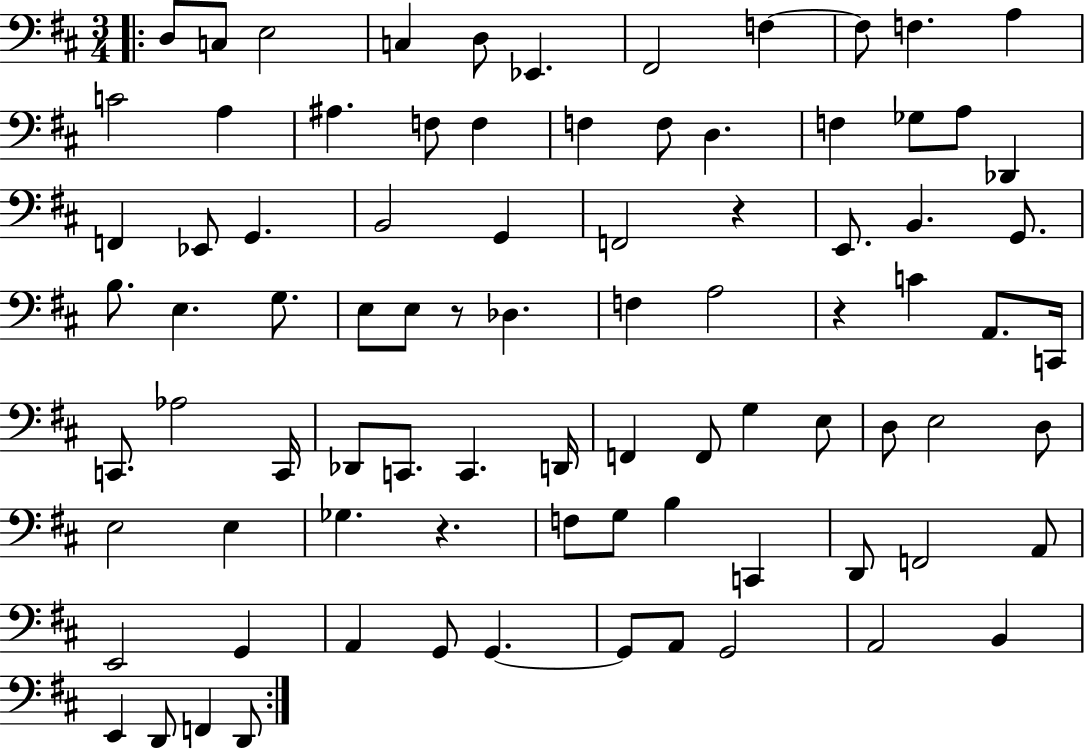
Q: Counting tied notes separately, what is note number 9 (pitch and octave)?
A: F3